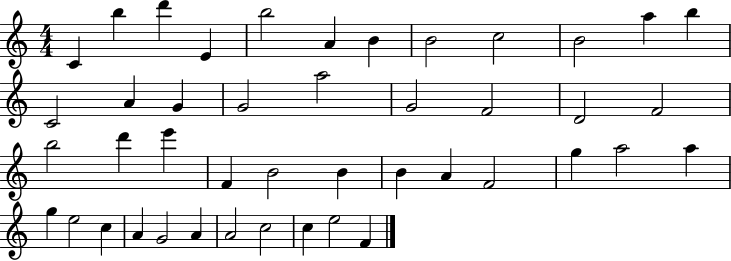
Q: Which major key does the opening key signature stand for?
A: C major